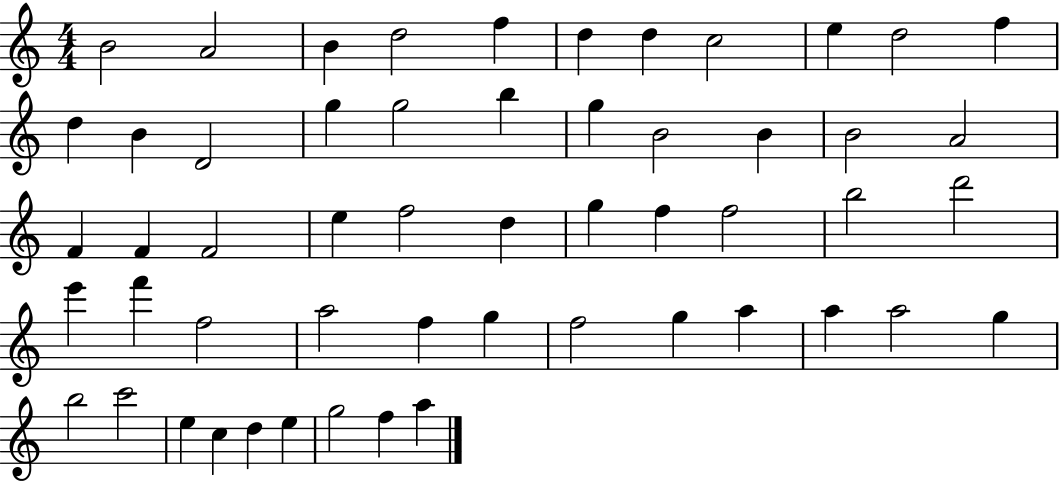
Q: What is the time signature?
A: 4/4